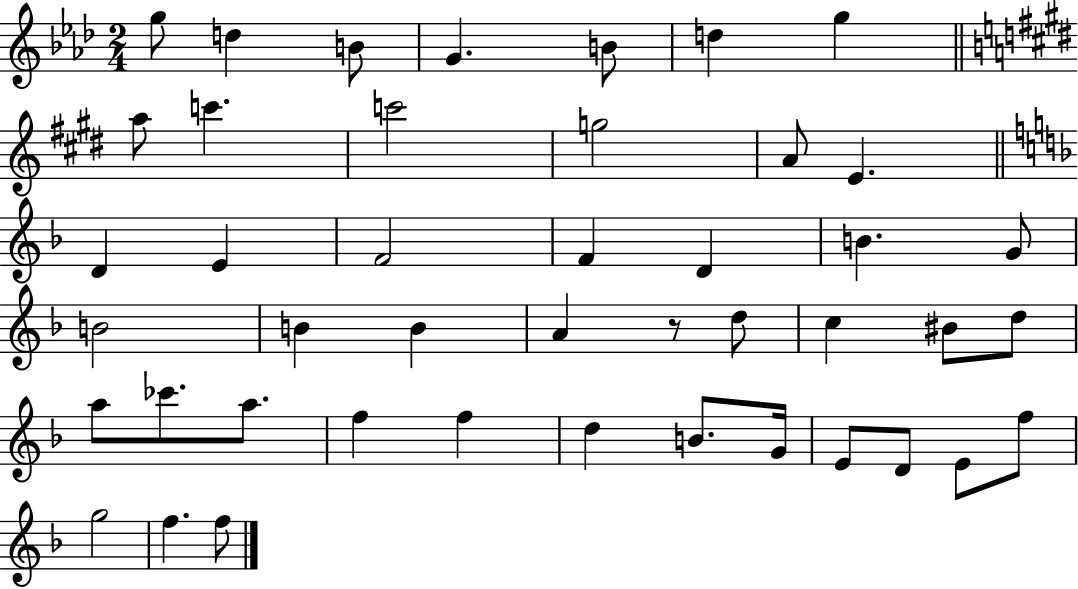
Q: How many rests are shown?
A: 1